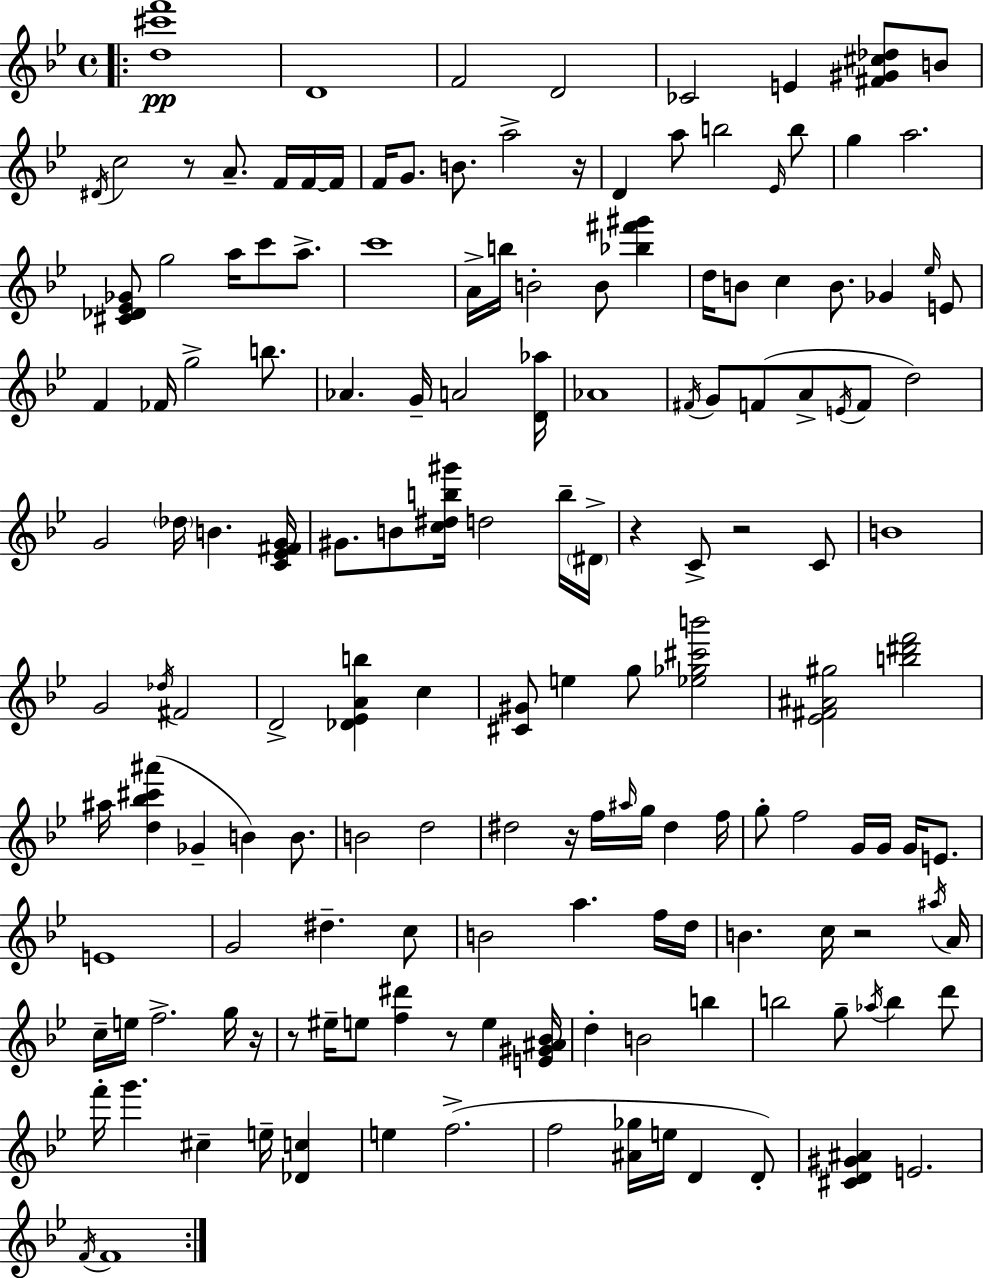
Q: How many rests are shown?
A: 9